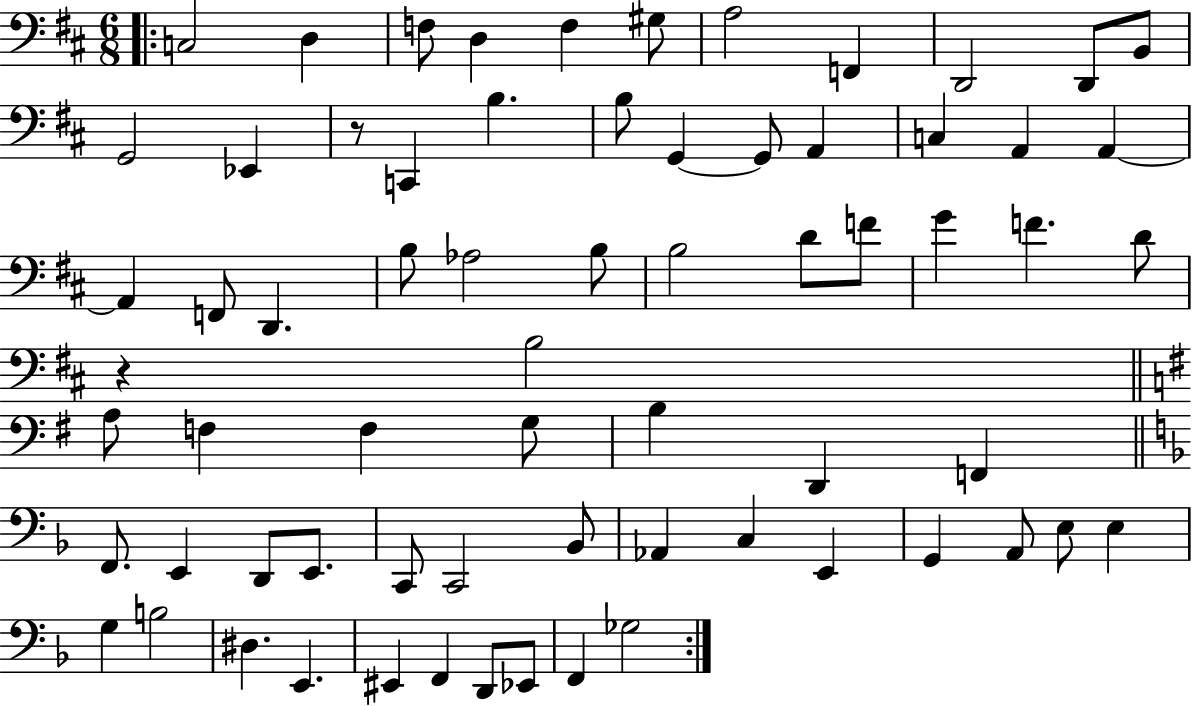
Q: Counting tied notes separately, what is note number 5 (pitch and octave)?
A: F3